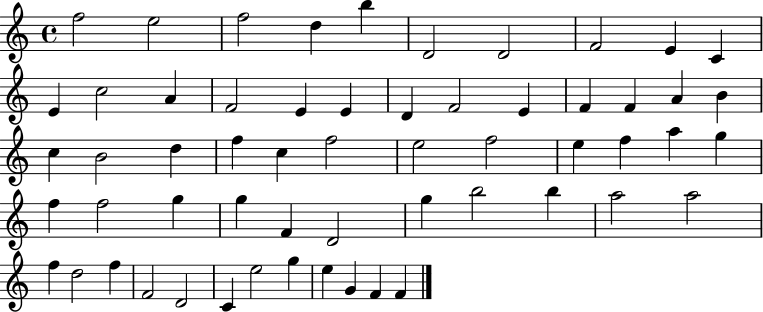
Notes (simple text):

F5/h E5/h F5/h D5/q B5/q D4/h D4/h F4/h E4/q C4/q E4/q C5/h A4/q F4/h E4/q E4/q D4/q F4/h E4/q F4/q F4/q A4/q B4/q C5/q B4/h D5/q F5/q C5/q F5/h E5/h F5/h E5/q F5/q A5/q G5/q F5/q F5/h G5/q G5/q F4/q D4/h G5/q B5/h B5/q A5/h A5/h F5/q D5/h F5/q F4/h D4/h C4/q E5/h G5/q E5/q G4/q F4/q F4/q